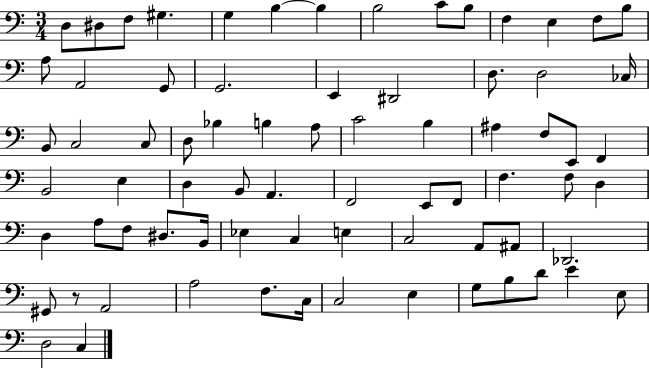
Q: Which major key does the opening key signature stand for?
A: C major